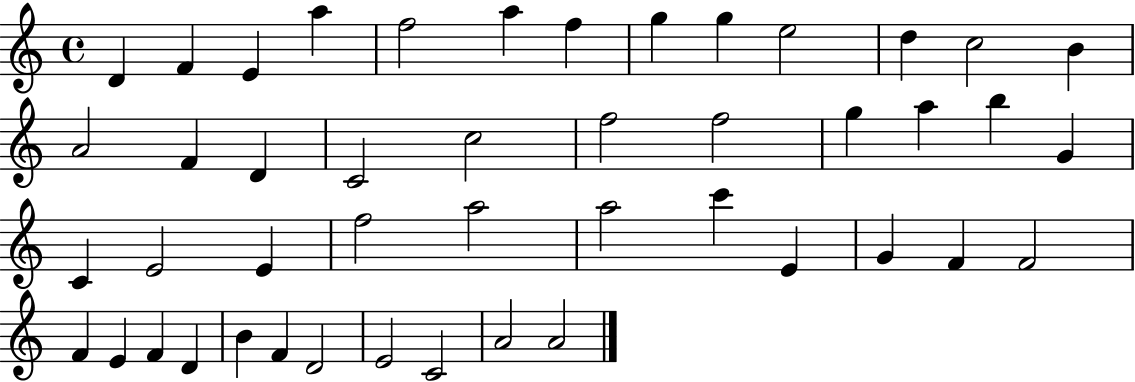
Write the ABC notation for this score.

X:1
T:
M:C
L:1/8
K:C
D2 F2 E2 a2 | f4 a2 f2 | g2 g2 e4 | d2 c4 B2 |
A4 F2 D2 | C4 c4 | f4 f4 | g2 a2 b2 G2 |
C2 E4 E2 | f4 a4 | a4 c'2 E2 | G2 F2 F4 |
F2 E2 F2 D2 | B2 F2 D4 | E4 C4 | A4 A4 |]